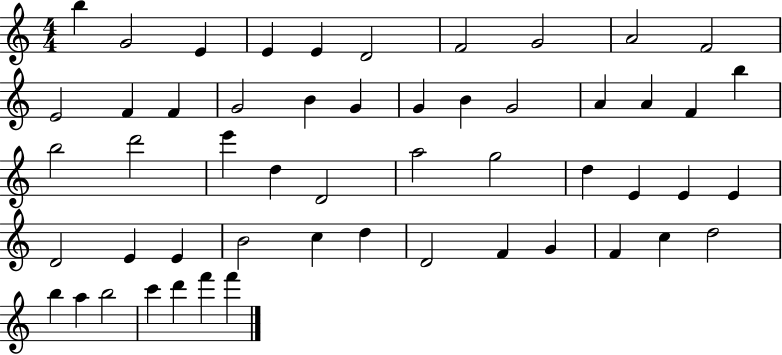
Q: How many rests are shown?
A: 0